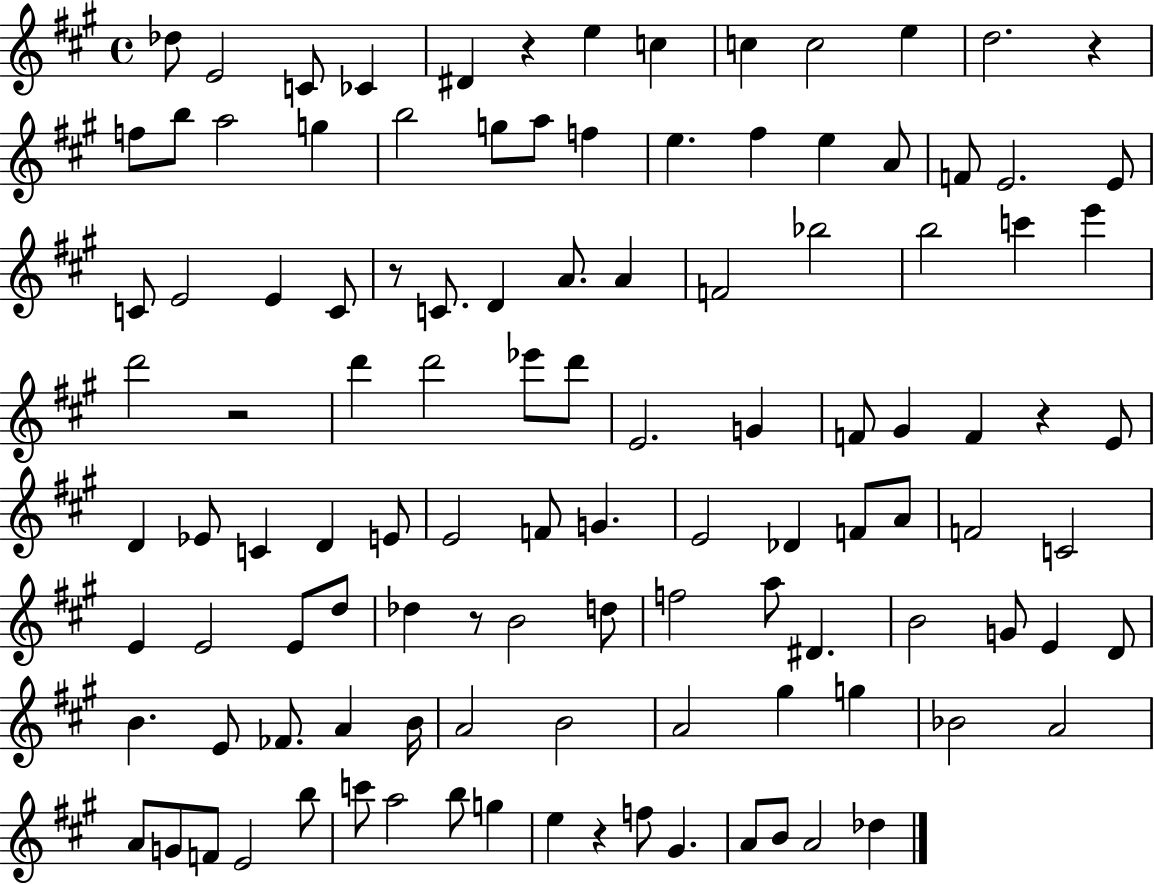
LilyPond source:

{
  \clef treble
  \time 4/4
  \defaultTimeSignature
  \key a \major
  des''8 e'2 c'8 ces'4 | dis'4 r4 e''4 c''4 | c''4 c''2 e''4 | d''2. r4 | \break f''8 b''8 a''2 g''4 | b''2 g''8 a''8 f''4 | e''4. fis''4 e''4 a'8 | f'8 e'2. e'8 | \break c'8 e'2 e'4 c'8 | r8 c'8. d'4 a'8. a'4 | f'2 bes''2 | b''2 c'''4 e'''4 | \break d'''2 r2 | d'''4 d'''2 ees'''8 d'''8 | e'2. g'4 | f'8 gis'4 f'4 r4 e'8 | \break d'4 ees'8 c'4 d'4 e'8 | e'2 f'8 g'4. | e'2 des'4 f'8 a'8 | f'2 c'2 | \break e'4 e'2 e'8 d''8 | des''4 r8 b'2 d''8 | f''2 a''8 dis'4. | b'2 g'8 e'4 d'8 | \break b'4. e'8 fes'8. a'4 b'16 | a'2 b'2 | a'2 gis''4 g''4 | bes'2 a'2 | \break a'8 g'8 f'8 e'2 b''8 | c'''8 a''2 b''8 g''4 | e''4 r4 f''8 gis'4. | a'8 b'8 a'2 des''4 | \break \bar "|."
}